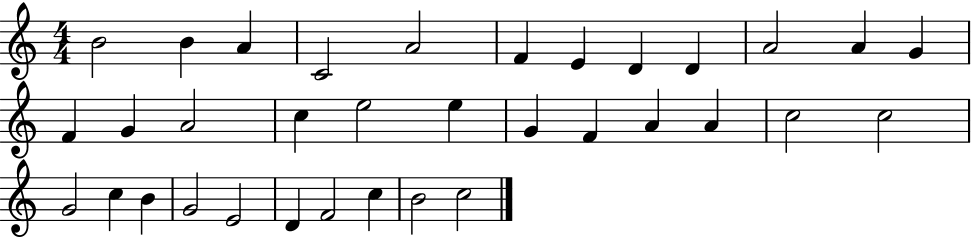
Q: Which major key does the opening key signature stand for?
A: C major